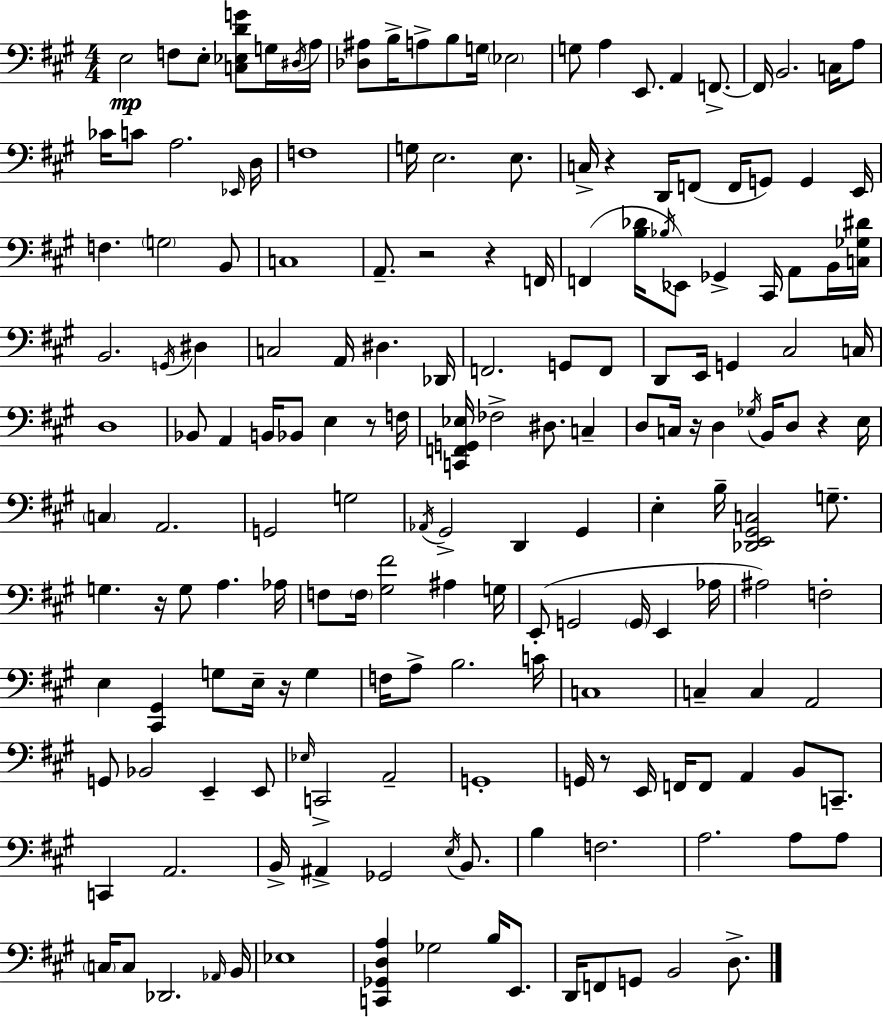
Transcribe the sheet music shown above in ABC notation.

X:1
T:
M:4/4
L:1/8
K:A clef=bass
!mp!E,4 =F, .E, [=C,_E,D=G] =G,/2 {/^D,/2} A,/2 | [_D,^A,] !accent!B,/2 !accent!=A, B, =G,/2 _E,4 | =G, A,2 E,,3/2 A,,2 !accent!=F,,3/2- | =F,,/2 B,,6 =C,/2 A, |
_C/2 =C A,6 {_E,,/2} D,/2 | =F,8 | =G,/2 E,6 E,3/2 | !accent!=C,/2 z2 D,,/2 (=F,, =F,,/2 =G,,) =G,,2 E,,/2 |
=F,3 =G,4 B,, | =C,8 | !tenuto!A,,3/2 z4 z2 =F,,/2 | (=F,,2 [B,_D]/2 {/_B,/2} _E,,) !accent!_G,,2 C,,/2 A,, =B,,/2 [=C,_G,^D]/2 |
B,,6 {/=G,,/2} ^D,2 | =C,4 A,,/2 ^D,3 _D,,/2 | =F,,6 =G,, =F,, | D,, E,,/2 =G,,2 C,4 =C,/2 |
D,8 | _B,, A,,2 =B,,/2 _B,, E,2 z =F,/2 | [=C,,=F,,=G,,_E,]/2 !accent!_F,4 ^D,3/2 !tenuto!=C,2 | D, =C,/2 z/2 D,2 {/_G,/2} B,,/2 D, z2 E,/2 |
=C,2 A,,6 | =G,,4 =G,4 | {/_A,,/2} !accent!G,,4 D,,2 G,,2 | .E,2 !tenuto!B,/2 [_D,,E,,G,,=C,]4 !tenuto!=G,3/2 |
=G,3 z/2 =G, A,3 _A,/2 | =F, =F,/2 [G,^F]4 ^A,2 =G,/2 | (.E,, =G,,4 =G,,/2 E,,2 _A,/2 | ^A,4) .=F,4 |
E,2 [C,,G,,]2 =G, !tenuto!E,/2 z/2 =G,2 | =F,/2 !accent!A, B,6 =C/2 | =C,8 | !tenuto!=C,2 =C,2 A,,4 |
=G,, _B,,4 !tenuto!E,,2 E,, | {_E,/2} !accent!=C,,4 !tenuto!A,,4 | .=G,,8 | =G,,/2 z E,,/2 =F,,/2 =F,, A,,2 B,, !tenuto!=C,,3/2 |
=C,,2 A,,6 | !accent!B,,/2 !accent!^A,,2 _G,,4 {/E,/2} B,,3/2 | B,2 =F,6 | A,6 A, A, |
=C,/2 =C, _D,,6 {_A,,/2} B,,/2 | _E,8 | [=C,,_G,,D,A,]2 _G,4 B,/2 E,,3/2 | D,,/2 =F,, =G,, B,,4 !accent!D,3/2 |]